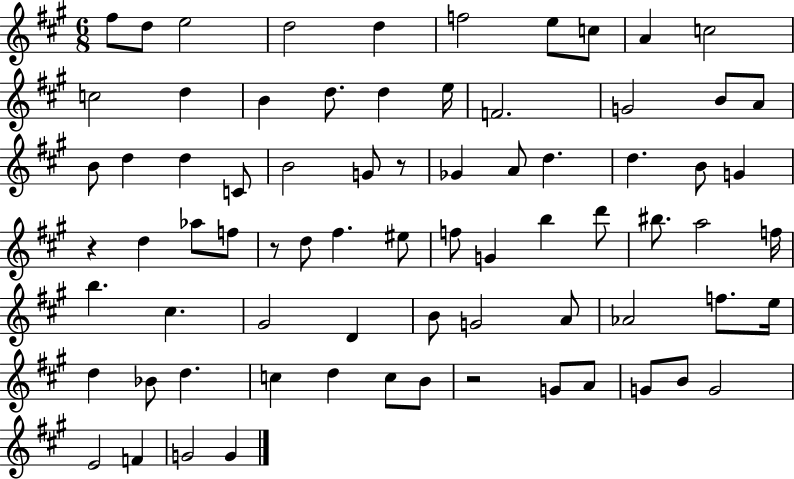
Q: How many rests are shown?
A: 4